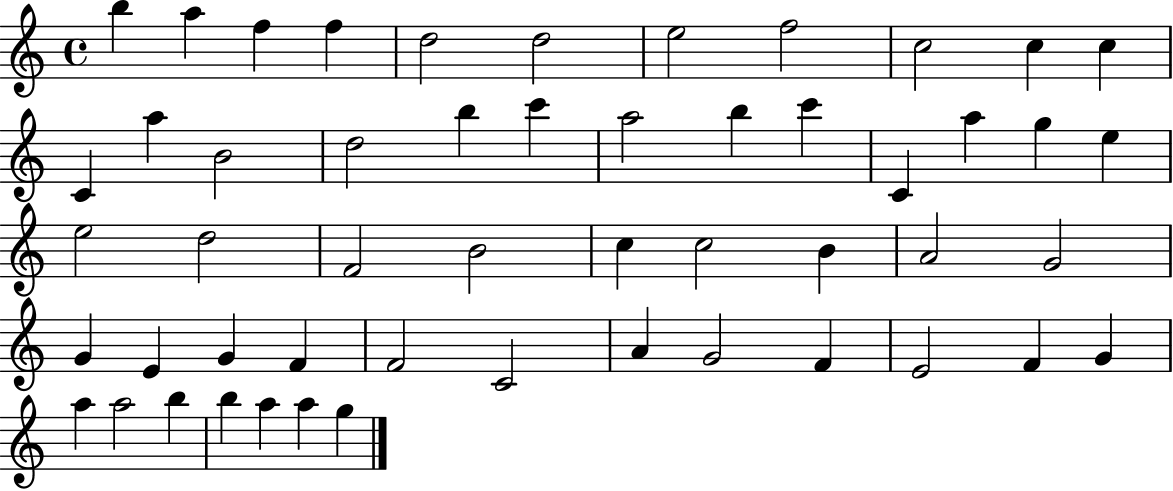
{
  \clef treble
  \time 4/4
  \defaultTimeSignature
  \key c \major
  b''4 a''4 f''4 f''4 | d''2 d''2 | e''2 f''2 | c''2 c''4 c''4 | \break c'4 a''4 b'2 | d''2 b''4 c'''4 | a''2 b''4 c'''4 | c'4 a''4 g''4 e''4 | \break e''2 d''2 | f'2 b'2 | c''4 c''2 b'4 | a'2 g'2 | \break g'4 e'4 g'4 f'4 | f'2 c'2 | a'4 g'2 f'4 | e'2 f'4 g'4 | \break a''4 a''2 b''4 | b''4 a''4 a''4 g''4 | \bar "|."
}